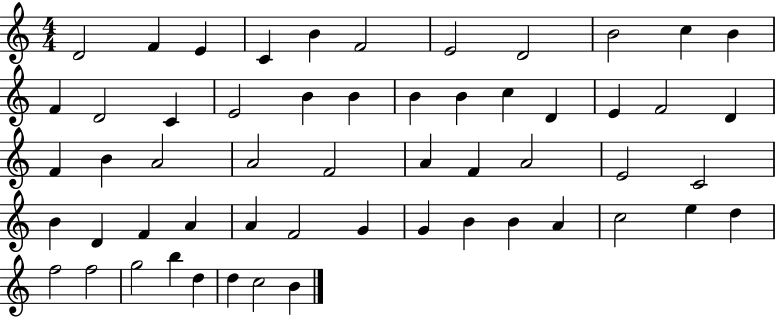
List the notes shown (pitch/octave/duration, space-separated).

D4/h F4/q E4/q C4/q B4/q F4/h E4/h D4/h B4/h C5/q B4/q F4/q D4/h C4/q E4/h B4/q B4/q B4/q B4/q C5/q D4/q E4/q F4/h D4/q F4/q B4/q A4/h A4/h F4/h A4/q F4/q A4/h E4/h C4/h B4/q D4/q F4/q A4/q A4/q F4/h G4/q G4/q B4/q B4/q A4/q C5/h E5/q D5/q F5/h F5/h G5/h B5/q D5/q D5/q C5/h B4/q